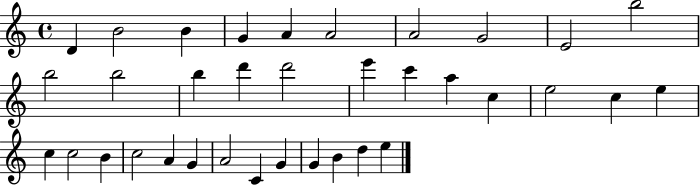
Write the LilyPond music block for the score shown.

{
  \clef treble
  \time 4/4
  \defaultTimeSignature
  \key c \major
  d'4 b'2 b'4 | g'4 a'4 a'2 | a'2 g'2 | e'2 b''2 | \break b''2 b''2 | b''4 d'''4 d'''2 | e'''4 c'''4 a''4 c''4 | e''2 c''4 e''4 | \break c''4 c''2 b'4 | c''2 a'4 g'4 | a'2 c'4 g'4 | g'4 b'4 d''4 e''4 | \break \bar "|."
}